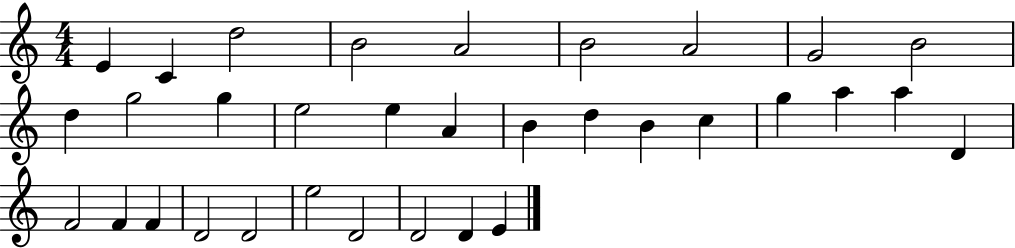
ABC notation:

X:1
T:
M:4/4
L:1/8
K:C
E2 C2 d4 | B4 A4 | B4 A4 | G4 B4 |
d2 g4 g2 | e4 e2 A2 | B2 d2 B2 c2 | g2 a2 a2 D2 |
F4 F2 F2 | D4 D4 | e4 D4 | D4 D2 E2 |]